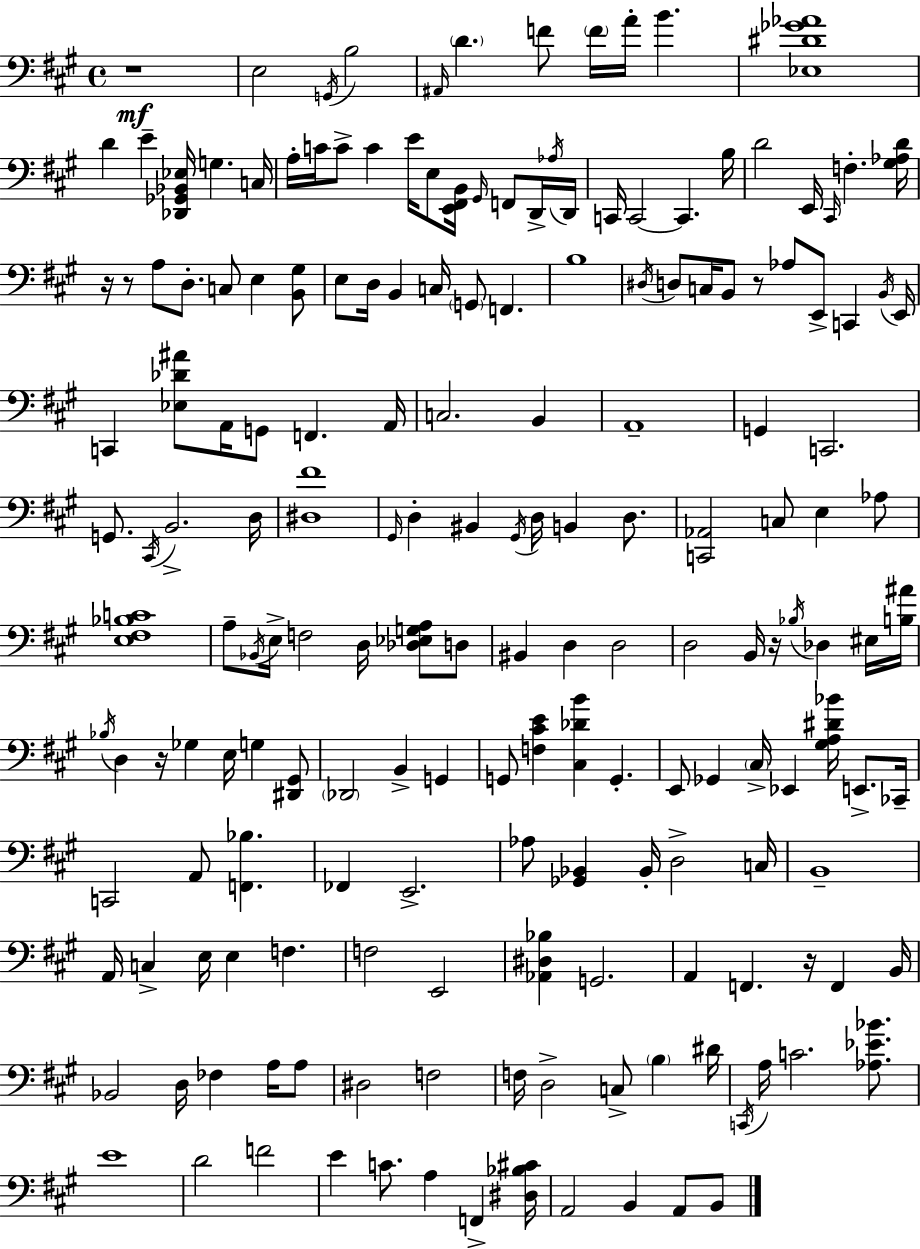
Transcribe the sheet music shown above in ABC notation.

X:1
T:
M:C
L:1/8
K:A clef=bass
!mf!z8 | E,4 {/=G,,/2} B,4 | {^A,,/2} D3 =F =F/2 .=A/2 B3 | [_E,^D_G_A]8 |
D2 !tenuto!E2 [_D,,_G,,_B,,_E,]/2 =G,3 =C,/2 | .A,/2 =C/2 !accent!=C =C2 E/2 E, [E,,F,,B,,]/2 {G,,/2} =F,, !accent!D,,/2 {/_A,/2} D,,/2 | =C,,/2 =C,,4- =C,,3 B,/2 | D4 E,,/2 {C,,/2} .=F,3 [G,_A,D]/2 |
z/2 z A, .D,3/2 =C, E,2 [B,,G,] | E, D,/2 B,,2 =C,/2 =G,, =F,,3 | B,8 | {/^D,/2} =D, =C,/2 B,, z _A, !accent!E,, =C,,2 {/B,,/2} E,,/2 |
=C,,2 [_E,_D^A] =A,,/2 =G,, =F,,3 =A,,/2 | =C,6 B,,2 | !tenuto!A,,8 | =G,,2 =C,,6 |
=G,,3/2 {/C,,/2} !accent!B,,6 D,/2 | [^D,F]8 | {G,,/2} .D,2 ^B,,2 {/G,,/2} D,/2 =B,,2 D,3/2 | [=C,,_A,,]4 =C, E,2 _A, |
[E,F,_B,=C]8 | !tenuto!A, {/_B,,/2} !accent!E,/2 =F,4 D,/2 [_D,_E,=G,A,] =D, | ^B,,2 D,2 D,4 | D,4 B,,/2 z/2 {/_B,/2} _D,2 ^E,/2 [=B,^A]/2 |
{/_B,/2} D,2 z/2 _G,2 E,/2 =G,2 [^D,,^G,,] | _D,,4 !accent!B,,2 =G,,2 | =G,, [=F,CE]2 [C,_DB]2 .=G,,3 | E,, _G,,2 !accent!C,/2 _E,,2 [^G,A,^D_B]/2 !accent!=E,,3/2 !tenuto!_C,,/2 |
=C,,4 A,, [=F,,_B,]3 | _F,,2 !accent!E,,6 | _A, [_G,,_B,,]2 ._B,,/2 !accent!D,4 =C,/2 | !tenuto!B,,8 |
A,,/2 !accent!=C,2 E,/2 E,2 =F,3 | =F,4 E,,4 | [_A,,^D,_B,]2 =G,,6 | A,,2 =F,,3 z/2 =F,,2 B,,/2 |
_B,,4 D,/2 _F,2 A,/2 A, | ^D,4 =F,4 | =F,/2 !accent!D,4 !accent!=C, B,2 ^D/2 | {/=C,,/2} A,/2 =C6 [_A,_E_B]3/2 |
E8 | D4 =F4 | E2 =C3/2 A,2 !accent!=F,,2 [^D,_B,^C]/2 | A,,4 B,,2 A,, B,, |]